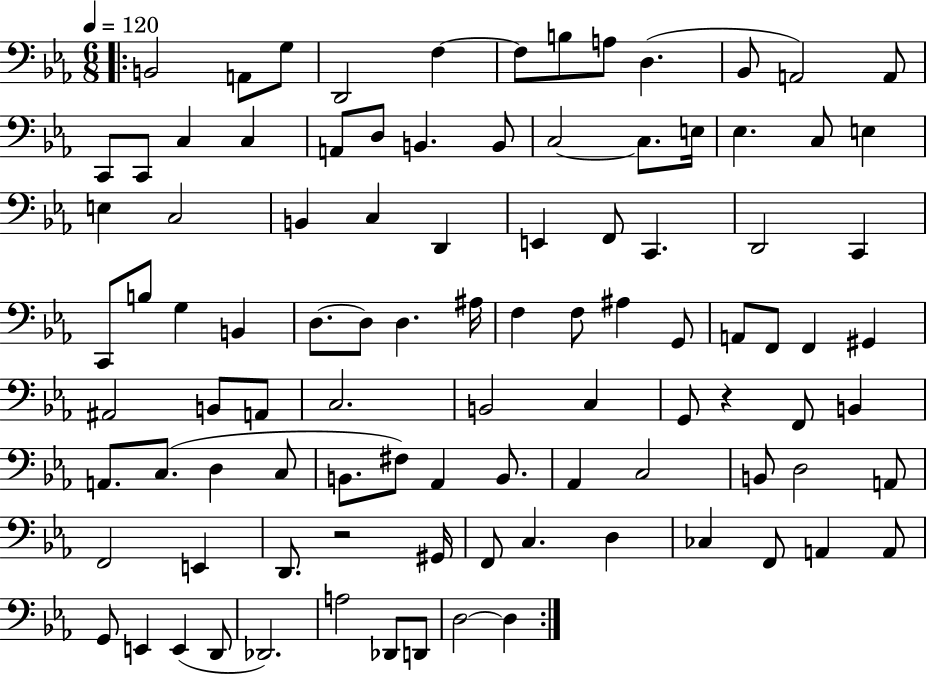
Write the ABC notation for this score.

X:1
T:
M:6/8
L:1/8
Q:1/4=120
K:Eb clef=bass
|: =B,,4 =A,, G, | D,,4 F,2- | F, =B, =A, (D,3 | B,, =A,,4) =A,, |
C,, C,, C,2 C,2 | =A,, D, =B,,3 =B,, | C,4- C,3/2 =E,/2 | E,3 C, =E,2 |
=E,2 C,4 | =B,,2 C,2 D,,2 | =E,,2 F,, C,,3 | D,,4 C,,2 |
C,, =B, G,2 =B,,2 | D,3/2- D, D,3 ^A,/2 | F,2 F, ^A,2 G,, | =A,, F,, F,,2 ^G,,2 |
^A,,4 =B,, =A,, | C,6 | =B,,4 C,2 | G,, z2 F,, =B,,2 |
=A,,3/2 (C,3/2 D,2 C, | =B,,3/2 ^F,) A,,2 =B,,3/2 | A,,2 C,4 | =B,, D,4 =A,, |
F,,4 =E,,2 | D,,3/2 z4 ^G,,/2 | F,, C,3 D,2 | _C,2 F,, =A,,2 =A,, |
G,, =E,,2 (=E,,2 D,, | _D,,6) | =A,4 _D,, =D,, | D,4- D,2 :|